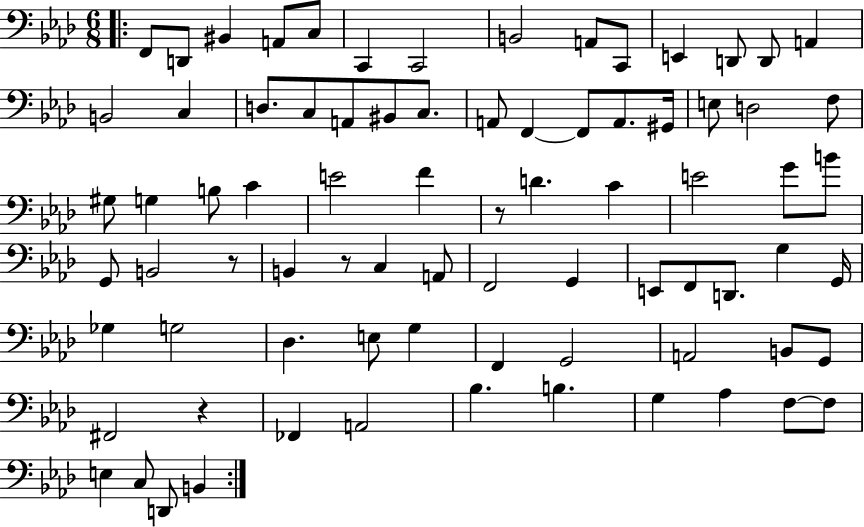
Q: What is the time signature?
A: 6/8